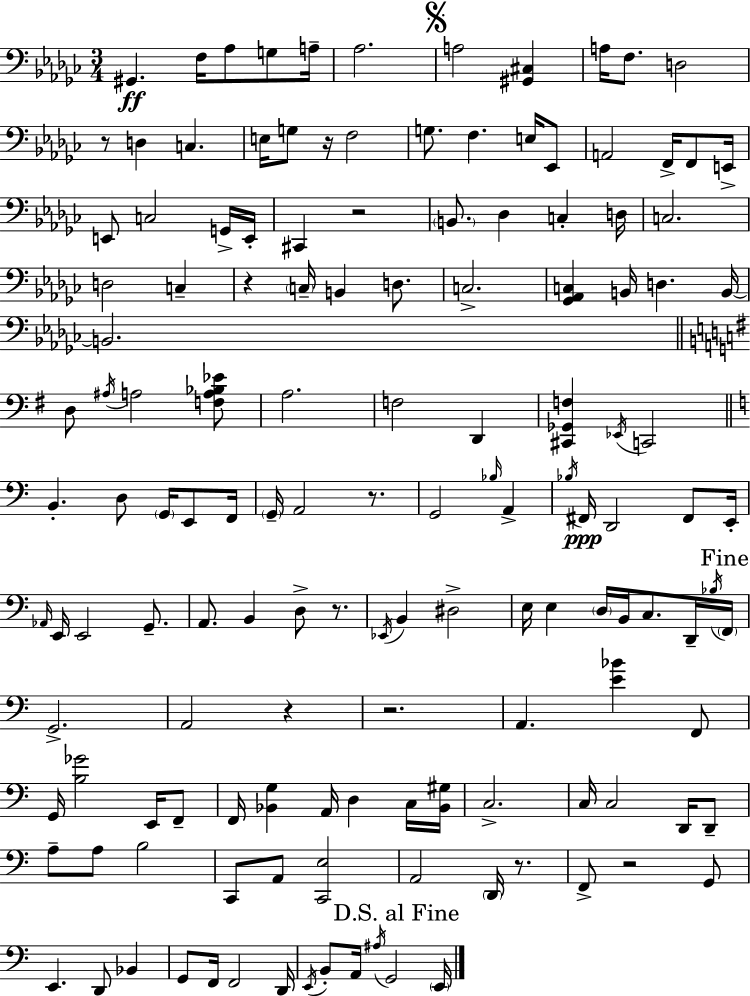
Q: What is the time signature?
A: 3/4